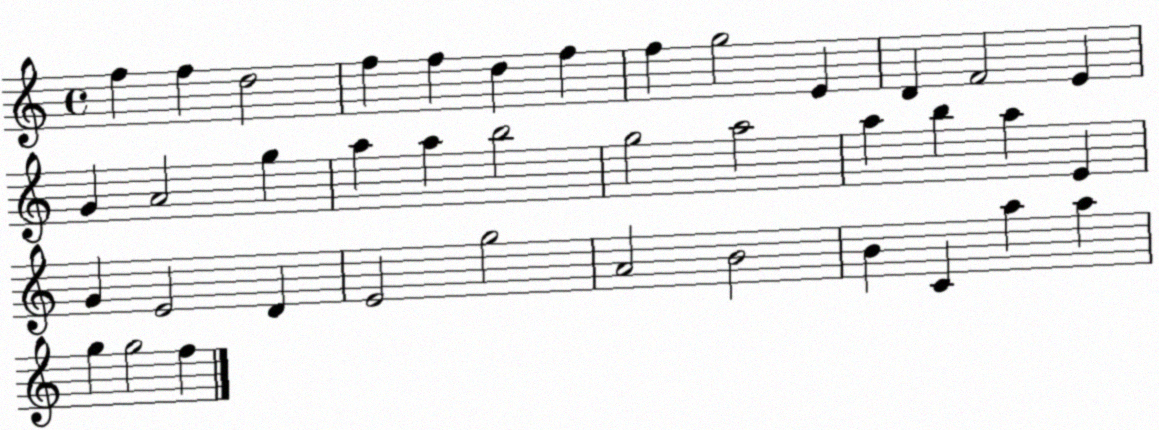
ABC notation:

X:1
T:
M:C
L:1/8
K:C
f2 f2 d4 | f2 f2 d2 f2 | f2 g4 E2 | D2 F4 E2 |
G2 A4 g2 | a2 a2 b4 | g4 a4 | a2 b2 a2 E2 |
G2 E4 D2 | E4 g4 | A4 B4 | B2 C2 a2 a2 |
g2 g4 f2 |]